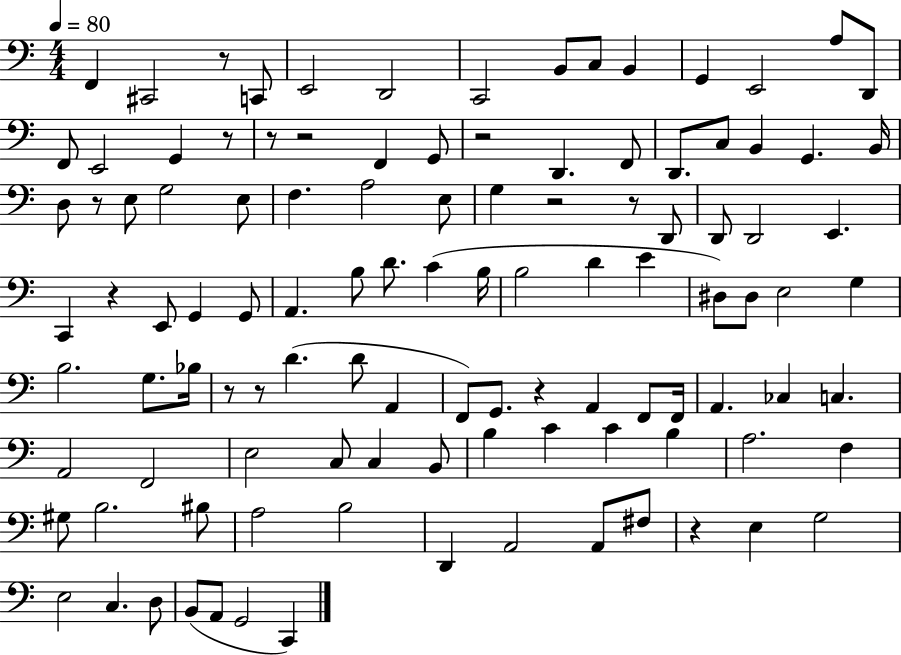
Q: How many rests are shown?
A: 13